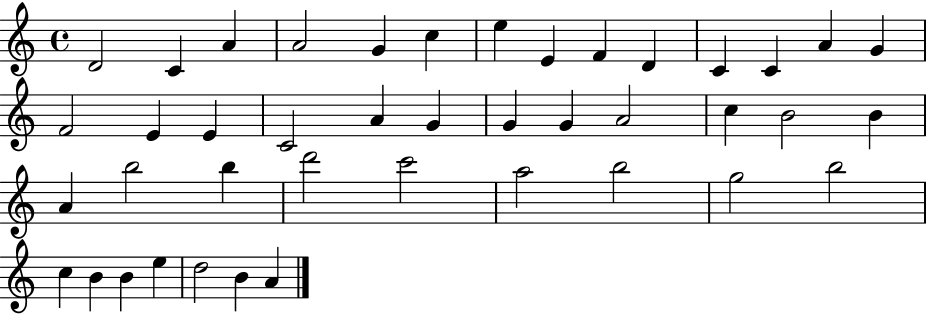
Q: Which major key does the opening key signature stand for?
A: C major